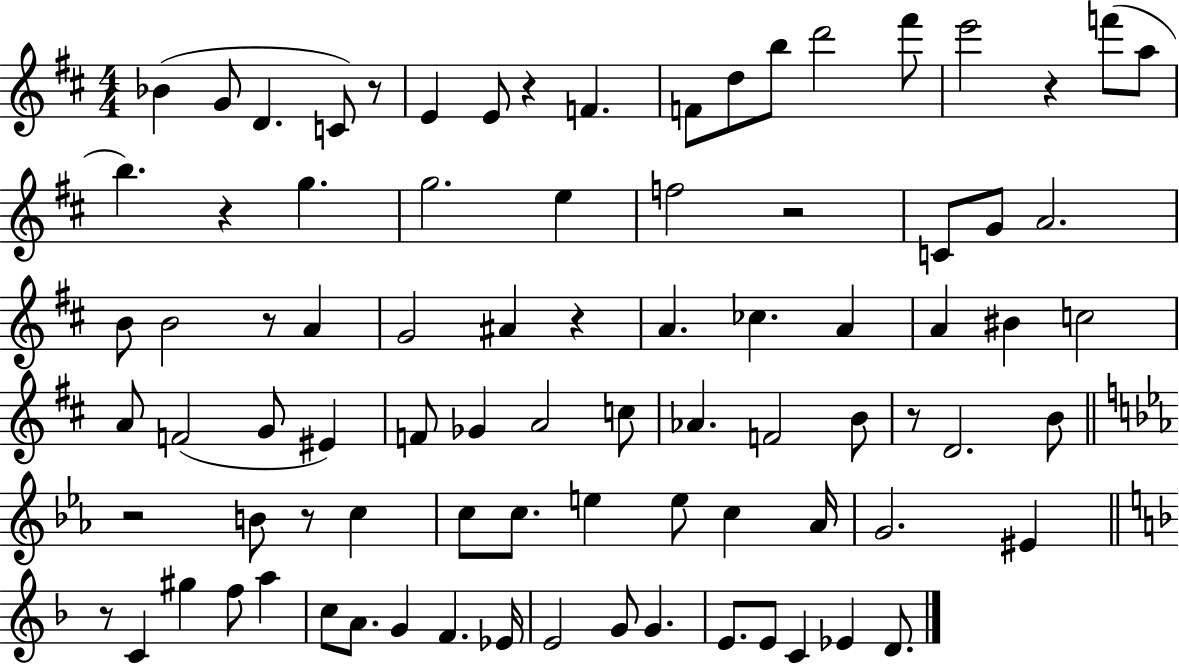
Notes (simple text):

Bb4/q G4/e D4/q. C4/e R/e E4/q E4/e R/q F4/q. F4/e D5/e B5/e D6/h F#6/e E6/h R/q F6/e A5/e B5/q. R/q G5/q. G5/h. E5/q F5/h R/h C4/e G4/e A4/h. B4/e B4/h R/e A4/q G4/h A#4/q R/q A4/q. Cb5/q. A4/q A4/q B#4/q C5/h A4/e F4/h G4/e E#4/q F4/e Gb4/q A4/h C5/e Ab4/q. F4/h B4/e R/e D4/h. B4/e R/h B4/e R/e C5/q C5/e C5/e. E5/q E5/e C5/q Ab4/s G4/h. E#4/q R/e C4/q G#5/q F5/e A5/q C5/e A4/e. G4/q F4/q. Eb4/s E4/h G4/e G4/q. E4/e. E4/e C4/q Eb4/q D4/e.